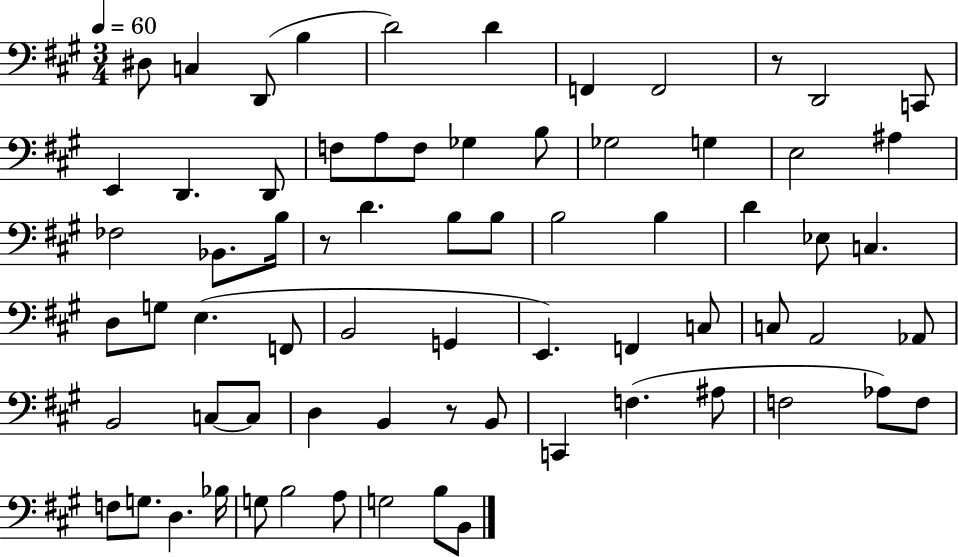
{
  \clef bass
  \numericTimeSignature
  \time 3/4
  \key a \major
  \tempo 4 = 60
  dis8 c4 d,8( b4 | d'2) d'4 | f,4 f,2 | r8 d,2 c,8 | \break e,4 d,4. d,8 | f8 a8 f8 ges4 b8 | ges2 g4 | e2 ais4 | \break fes2 bes,8. b16 | r8 d'4. b8 b8 | b2 b4 | d'4 ees8 c4. | \break d8 g8 e4.( f,8 | b,2 g,4 | e,4.) f,4 c8 | c8 a,2 aes,8 | \break b,2 c8~ c8 | d4 b,4 r8 b,8 | c,4 f4.( ais8 | f2 aes8) f8 | \break f8 g8. d4. bes16 | g8 b2 a8 | g2 b8 b,8 | \bar "|."
}